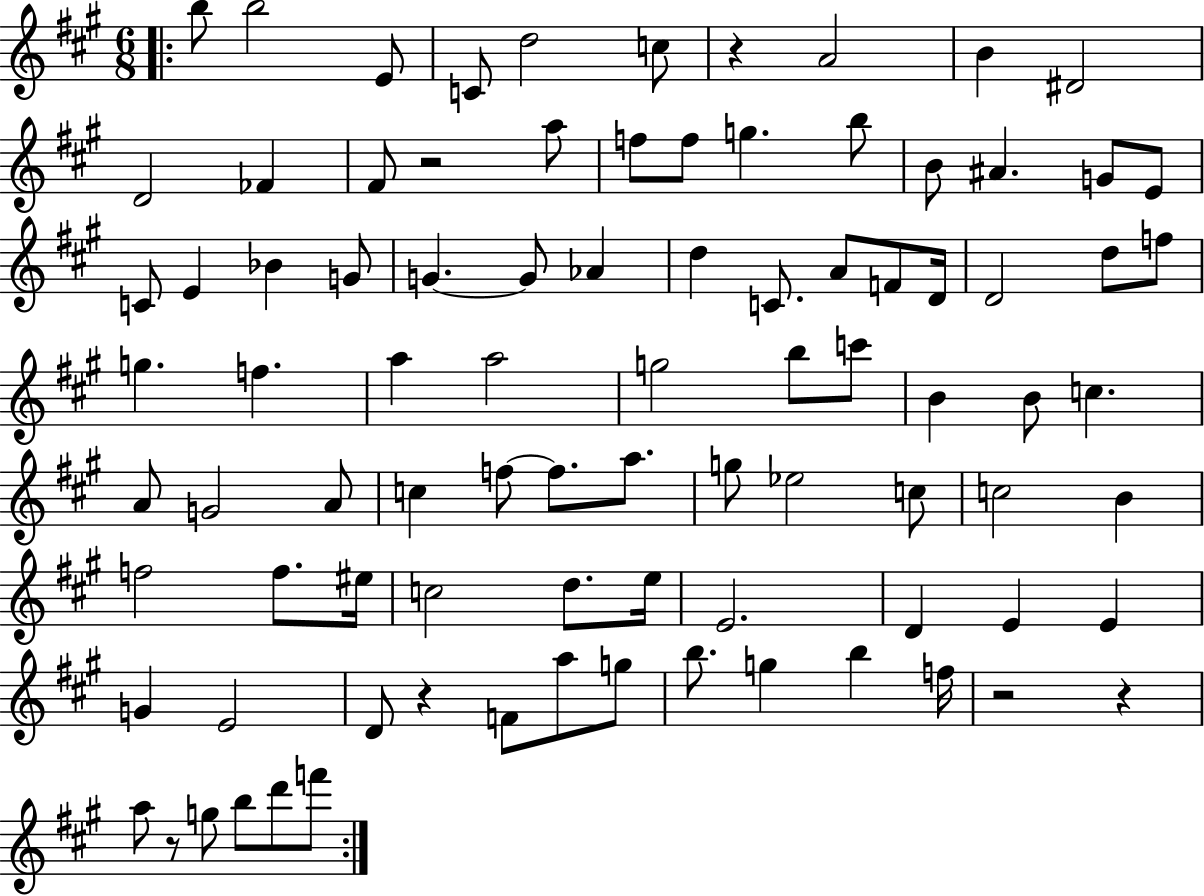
B5/e B5/h E4/e C4/e D5/h C5/e R/q A4/h B4/q D#4/h D4/h Fb4/q F#4/e R/h A5/e F5/e F5/e G5/q. B5/e B4/e A#4/q. G4/e E4/e C4/e E4/q Bb4/q G4/e G4/q. G4/e Ab4/q D5/q C4/e. A4/e F4/e D4/s D4/h D5/e F5/e G5/q. F5/q. A5/q A5/h G5/h B5/e C6/e B4/q B4/e C5/q. A4/e G4/h A4/e C5/q F5/e F5/e. A5/e. G5/e Eb5/h C5/e C5/h B4/q F5/h F5/e. E#5/s C5/h D5/e. E5/s E4/h. D4/q E4/q E4/q G4/q E4/h D4/e R/q F4/e A5/e G5/e B5/e. G5/q B5/q F5/s R/h R/q A5/e R/e G5/e B5/e D6/e F6/e